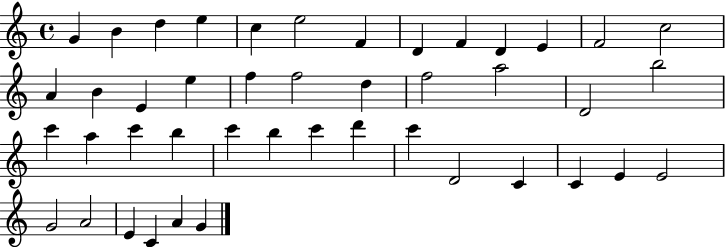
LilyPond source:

{
  \clef treble
  \time 4/4
  \defaultTimeSignature
  \key c \major
  g'4 b'4 d''4 e''4 | c''4 e''2 f'4 | d'4 f'4 d'4 e'4 | f'2 c''2 | \break a'4 b'4 e'4 e''4 | f''4 f''2 d''4 | f''2 a''2 | d'2 b''2 | \break c'''4 a''4 c'''4 b''4 | c'''4 b''4 c'''4 d'''4 | c'''4 d'2 c'4 | c'4 e'4 e'2 | \break g'2 a'2 | e'4 c'4 a'4 g'4 | \bar "|."
}